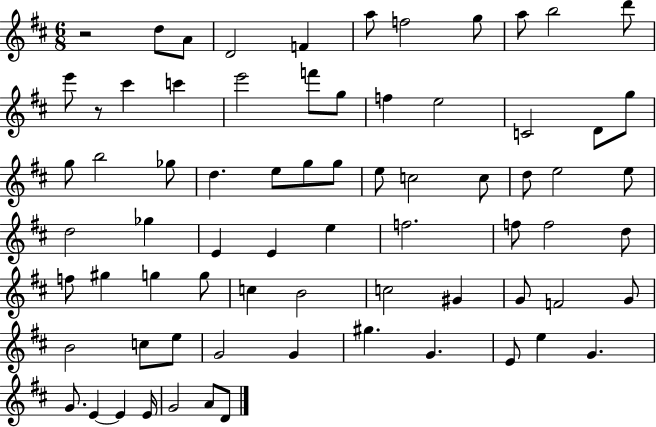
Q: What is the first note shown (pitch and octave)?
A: D5